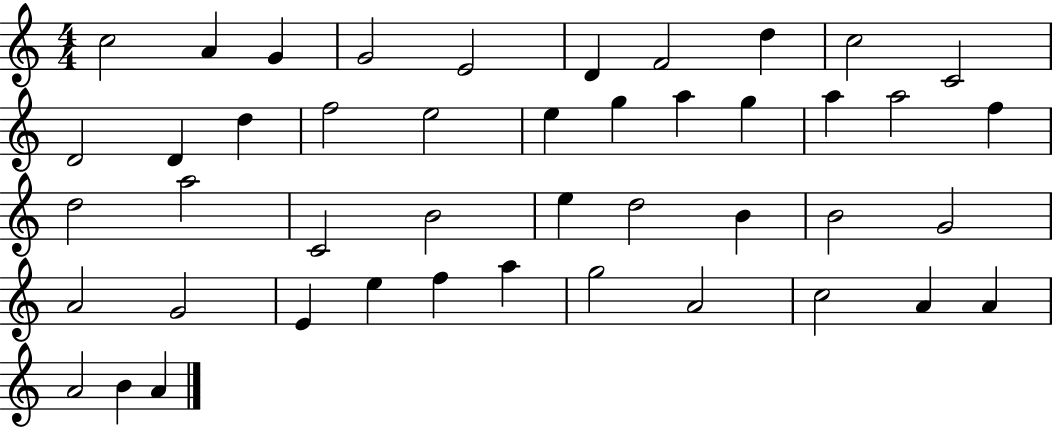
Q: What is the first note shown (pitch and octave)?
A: C5